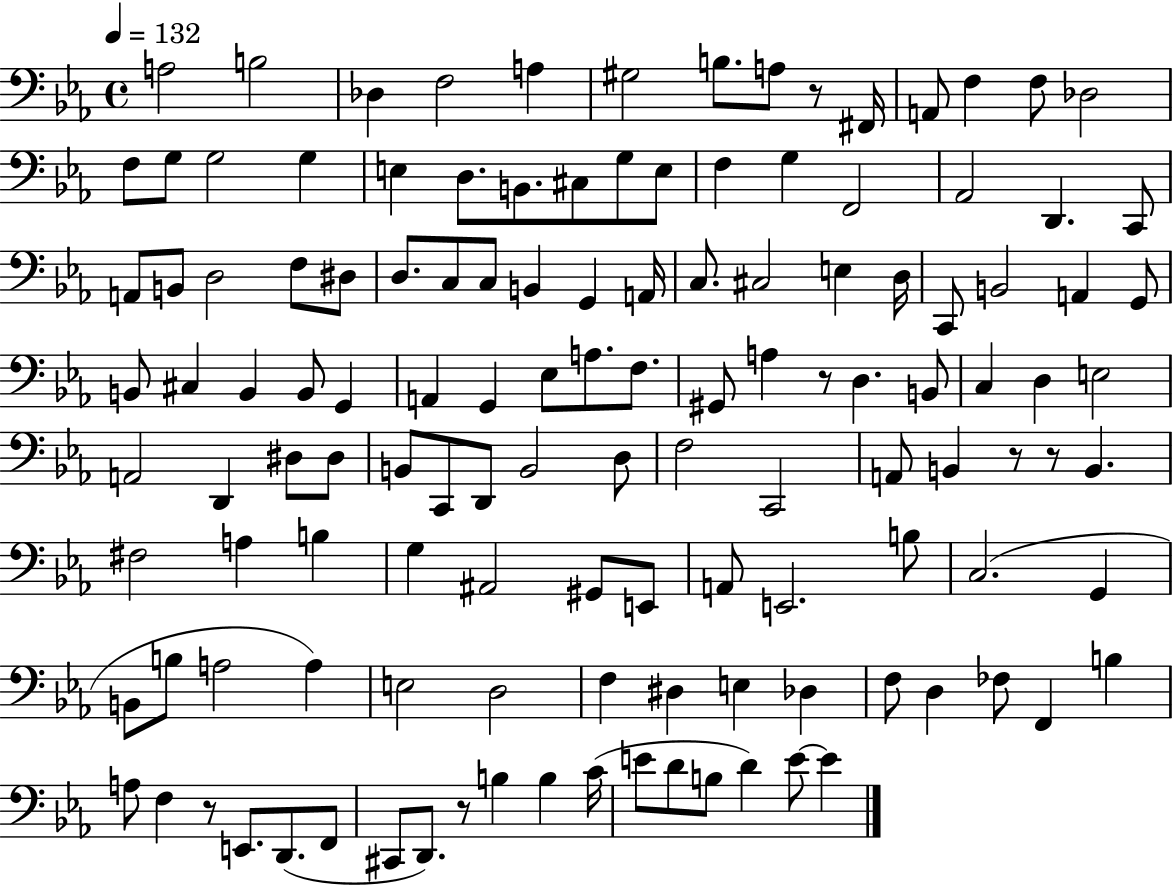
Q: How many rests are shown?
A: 6